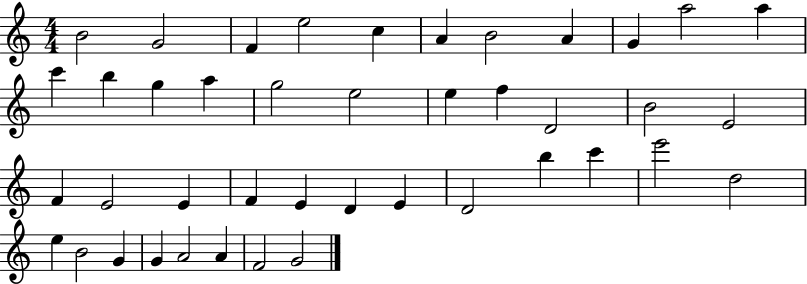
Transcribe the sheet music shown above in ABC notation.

X:1
T:
M:4/4
L:1/8
K:C
B4 G4 | F2 e4 c2 | A2 B4 A2 | G2 a4 a2 |
c'2 b2 g2 a2 | g4 e4 | e2 f2 D4 | B4 E4 |
F2 E4 E2 | F2 E2 D2 E2 | D4 b2 c'2 | e'4 d4 |
e2 B4 G2 | G2 A4 A2 | F4 G4 |]